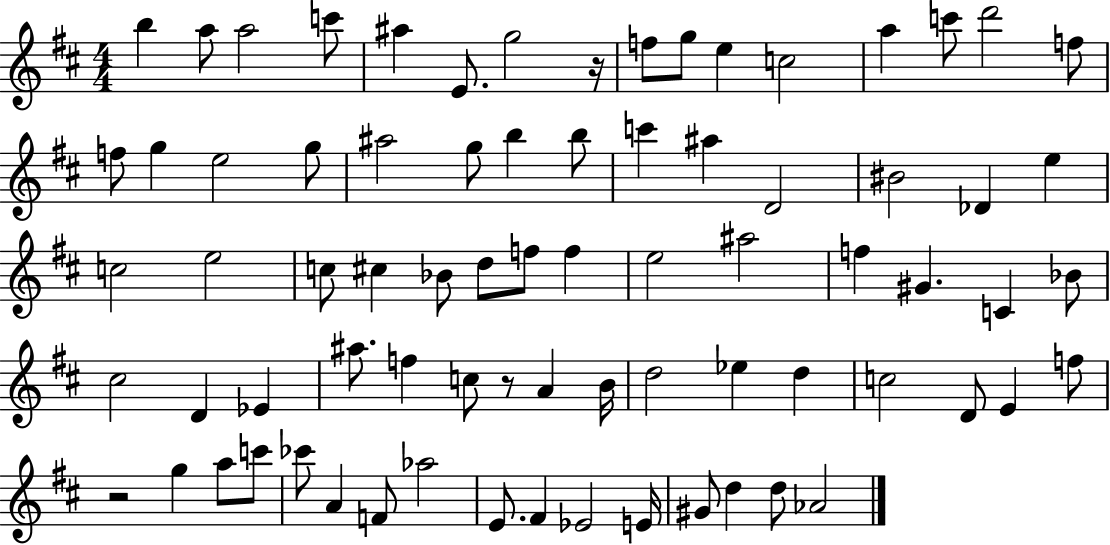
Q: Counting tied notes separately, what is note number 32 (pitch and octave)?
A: C5